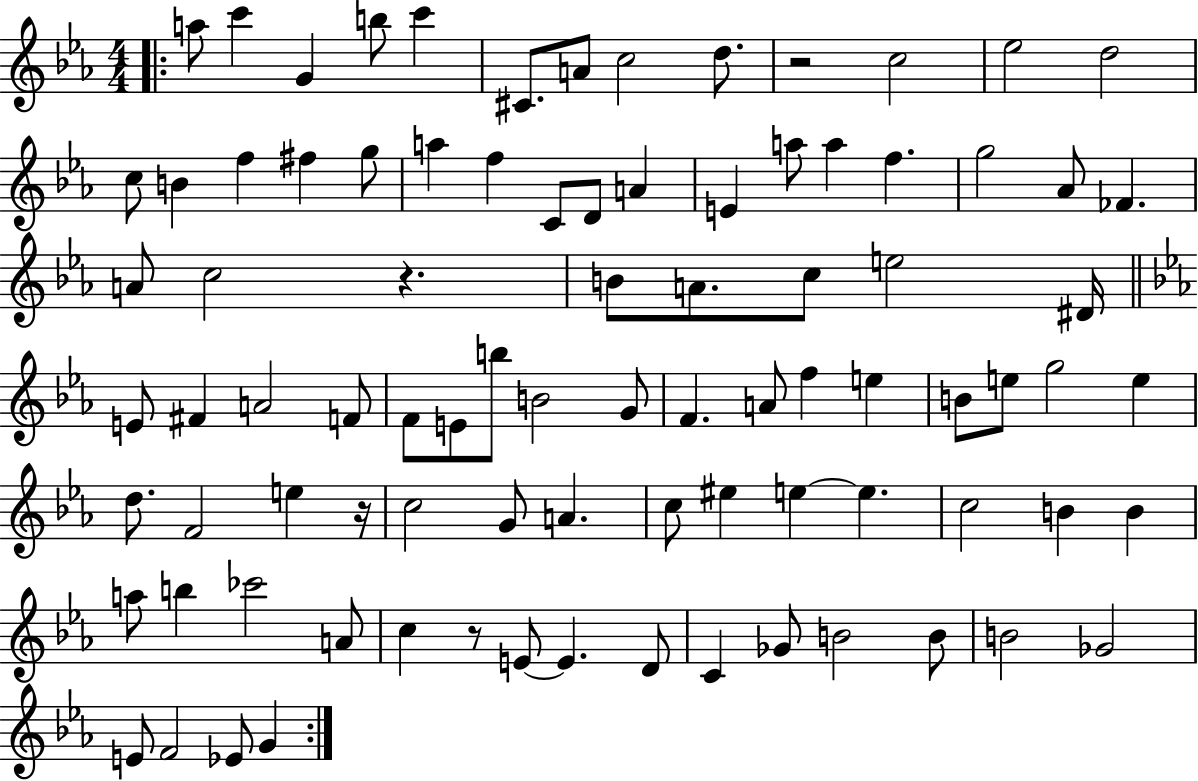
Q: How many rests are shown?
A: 4